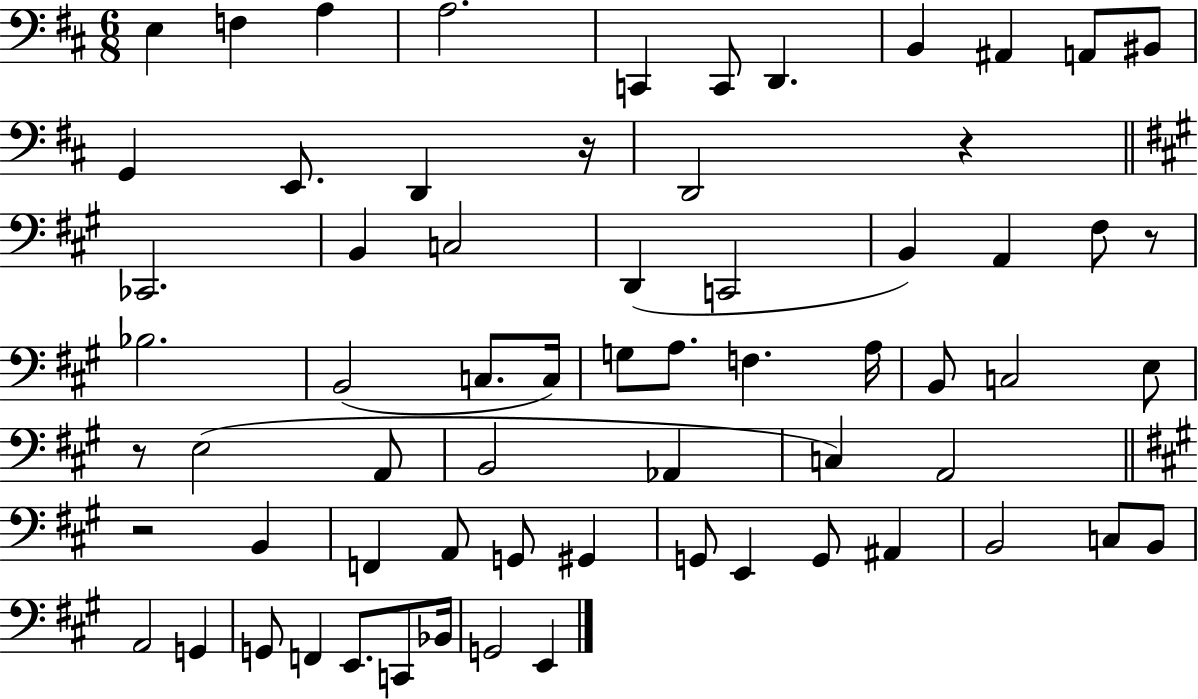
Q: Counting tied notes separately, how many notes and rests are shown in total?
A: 66